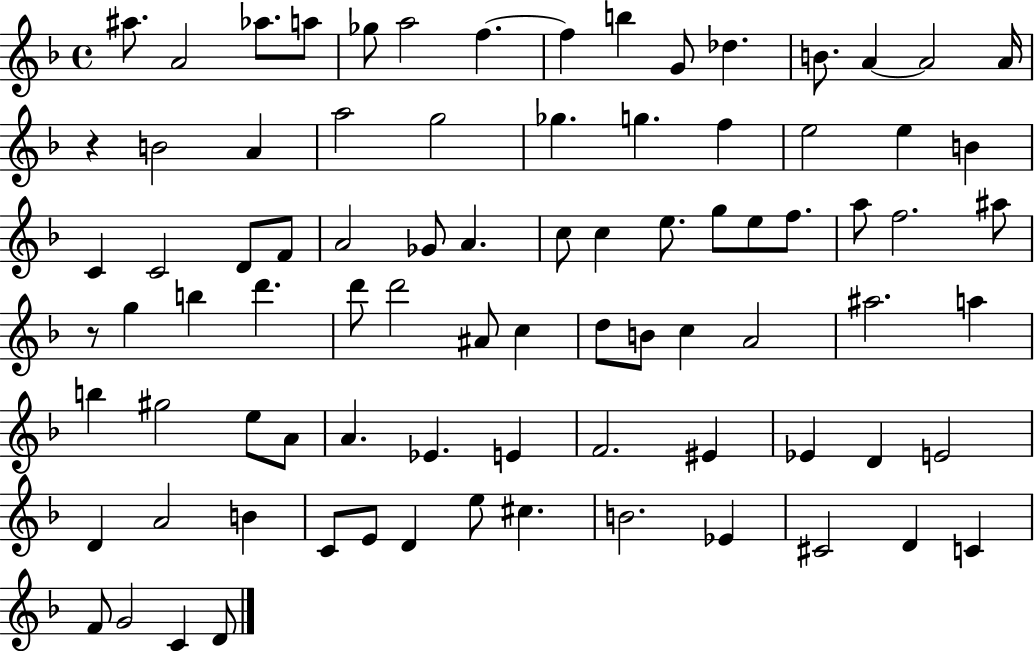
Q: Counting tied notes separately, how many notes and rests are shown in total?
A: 85